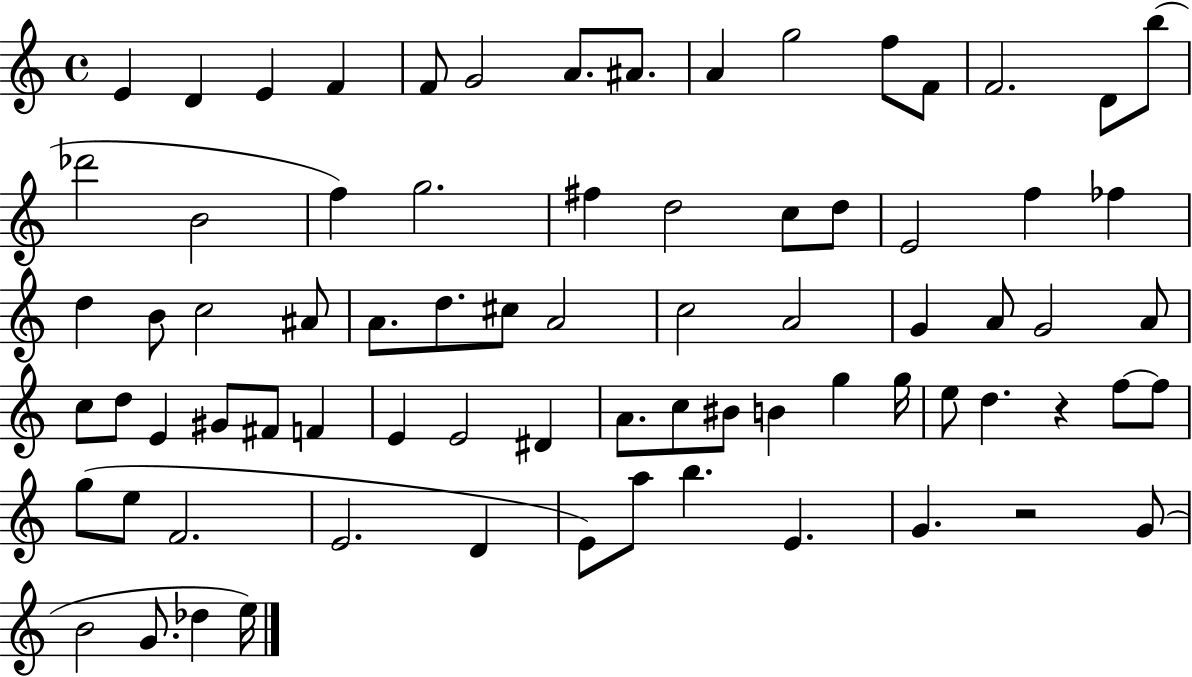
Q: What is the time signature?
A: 4/4